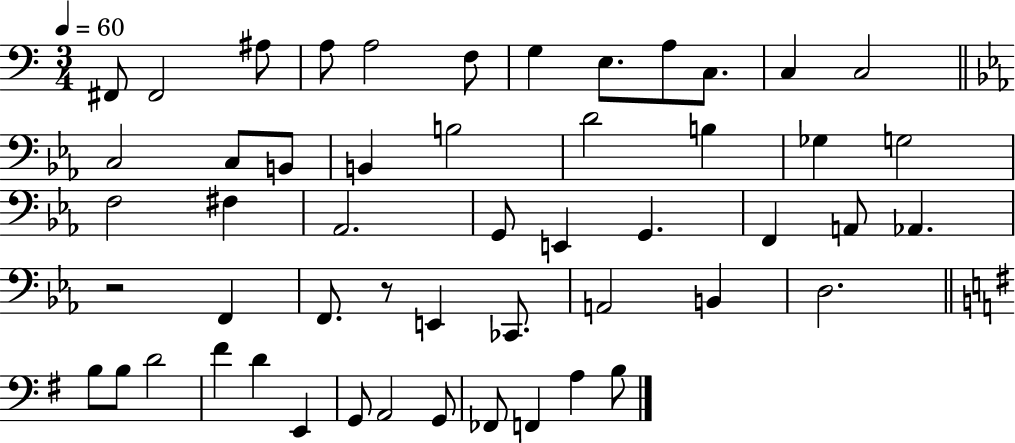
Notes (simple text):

F#2/e F#2/h A#3/e A3/e A3/h F3/e G3/q E3/e. A3/e C3/e. C3/q C3/h C3/h C3/e B2/e B2/q B3/h D4/h B3/q Gb3/q G3/h F3/h F#3/q Ab2/h. G2/e E2/q G2/q. F2/q A2/e Ab2/q. R/h F2/q F2/e. R/e E2/q Cb2/e. A2/h B2/q D3/h. B3/e B3/e D4/h F#4/q D4/q E2/q G2/e A2/h G2/e Fb2/e F2/q A3/q B3/e